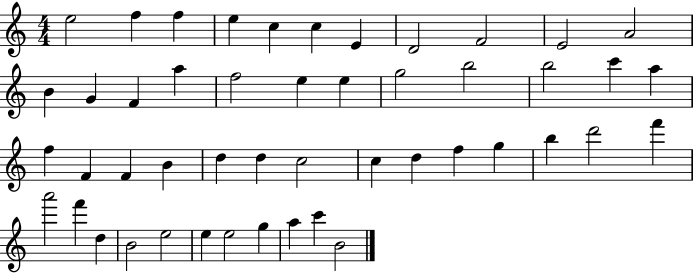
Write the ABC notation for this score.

X:1
T:
M:4/4
L:1/8
K:C
e4 f2 f2 | e2 c2 c2 E2 | D4 F4 | E4 A4 |
B2 G2 F2 a2 | f4 e2 e2 | g4 b4 | b4 c'2 a2 |
f2 F2 F2 B2 | d2 d2 c4 | c2 d2 f2 g2 | b2 d'4 f'2 |
a'4 f'2 d2 | B4 e4 | e2 e4 g2 | a2 c'2 B4 |]